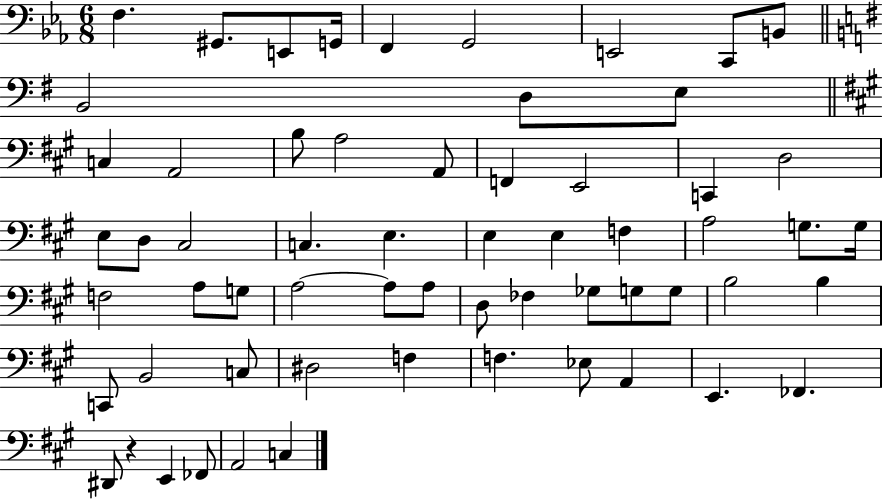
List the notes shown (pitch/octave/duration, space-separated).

F3/q. G#2/e. E2/e G2/s F2/q G2/h E2/h C2/e B2/e B2/h D3/e E3/e C3/q A2/h B3/e A3/h A2/e F2/q E2/h C2/q D3/h E3/e D3/e C#3/h C3/q. E3/q. E3/q E3/q F3/q A3/h G3/e. G3/s F3/h A3/e G3/e A3/h A3/e A3/e D3/e Fb3/q Gb3/e G3/e G3/e B3/h B3/q C2/e B2/h C3/e D#3/h F3/q F3/q. Eb3/e A2/q E2/q. Fb2/q. D#2/e R/q E2/q Fb2/e A2/h C3/q